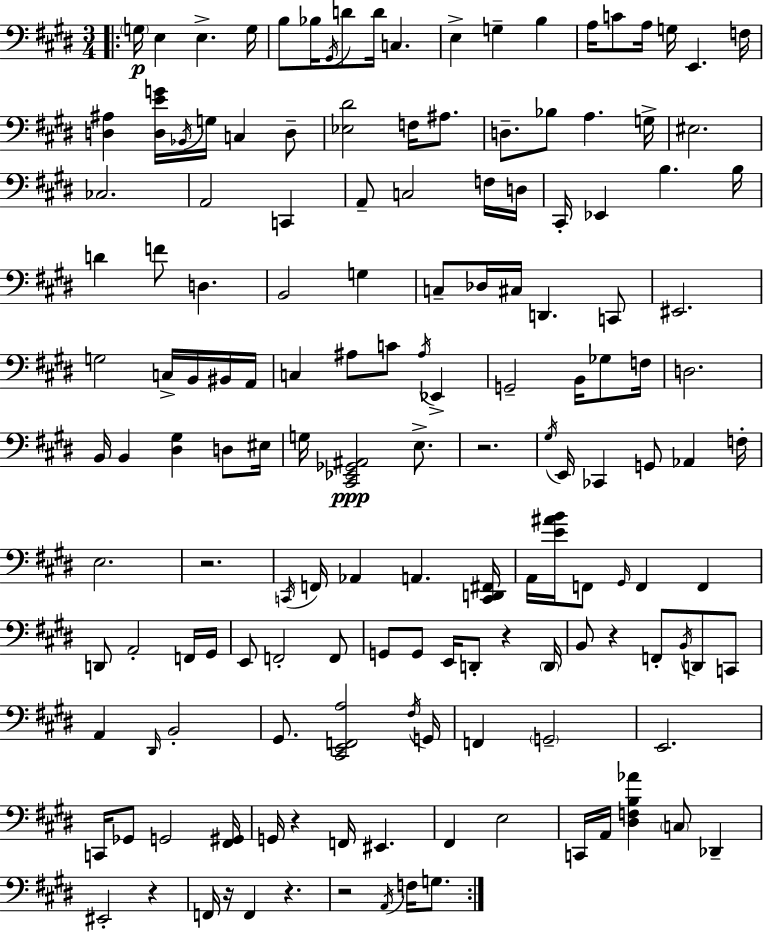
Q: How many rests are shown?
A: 9